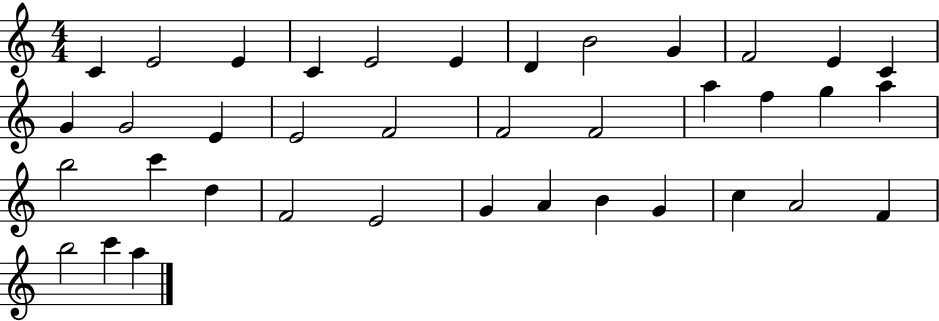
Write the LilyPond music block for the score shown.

{
  \clef treble
  \numericTimeSignature
  \time 4/4
  \key c \major
  c'4 e'2 e'4 | c'4 e'2 e'4 | d'4 b'2 g'4 | f'2 e'4 c'4 | \break g'4 g'2 e'4 | e'2 f'2 | f'2 f'2 | a''4 f''4 g''4 a''4 | \break b''2 c'''4 d''4 | f'2 e'2 | g'4 a'4 b'4 g'4 | c''4 a'2 f'4 | \break b''2 c'''4 a''4 | \bar "|."
}